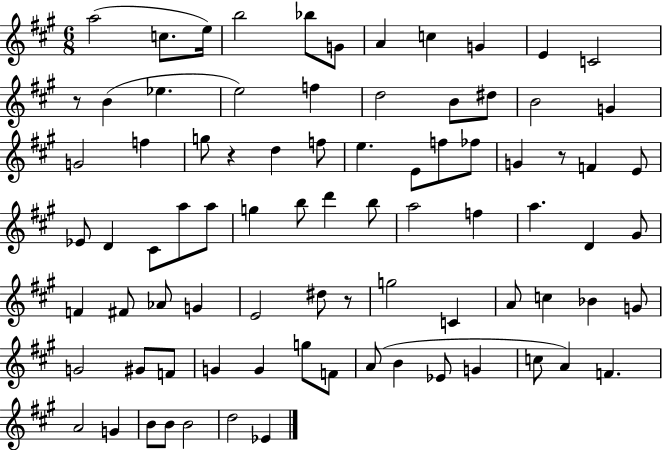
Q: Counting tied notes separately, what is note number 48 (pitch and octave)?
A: F#4